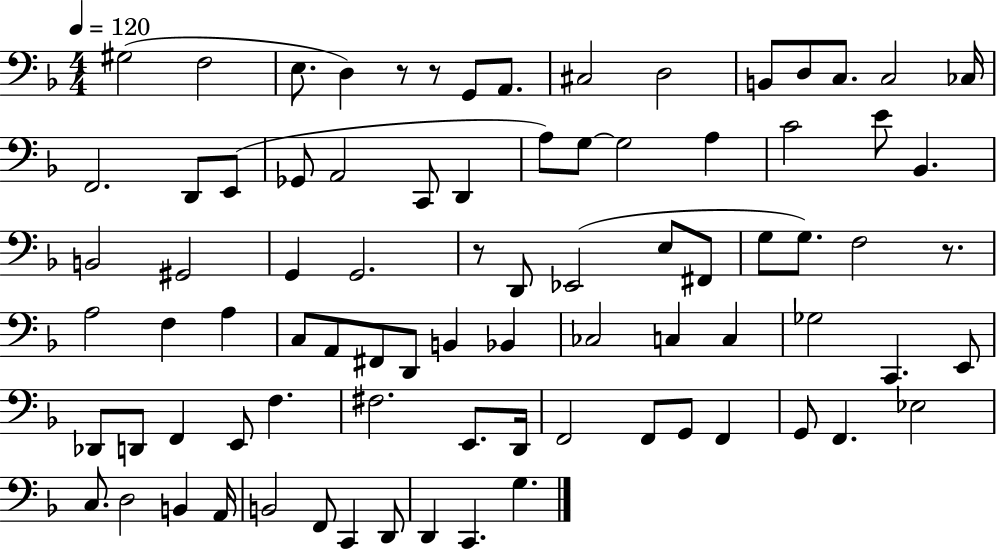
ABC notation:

X:1
T:
M:4/4
L:1/8
Q:1/4=120
K:F clef=bass
(^G,4 F,4 | E,3/2 D,2) z z G,, A,,3/2 | ^C,4 D,4 | =B,, D, C,3/2 C,4 _C,/2 |
F,,6 D,, (E,, | _G,, A,,4 C,, D,,2 | A,) G,- G,4 A,2 | C4 E B,,3 |
=B,,4 ^G,,4 | G,,2 G,,6 | z D,, (_E,,4 =E, ^F,, | G, G,3/2) F,4 z3/2 |
A,4 F,2 A,2 | C, A,, ^F,, D,, =B,,2 _B,,2 | _C,4 =C,2 =C,2 | _G,4 C,,3 E,, |
_D,, =D,, F,,2 E,, F,3 | ^F,6 E,,3/2 D,,/2 | F,,4 F,, G,, F,,2 | G,, F,,3 _E,4 |
C,3/2 D,4 =B,,2 A,,/2 | =B,,4 F,, C,,2 D,, | D,,2 C,,3 G,3 |]